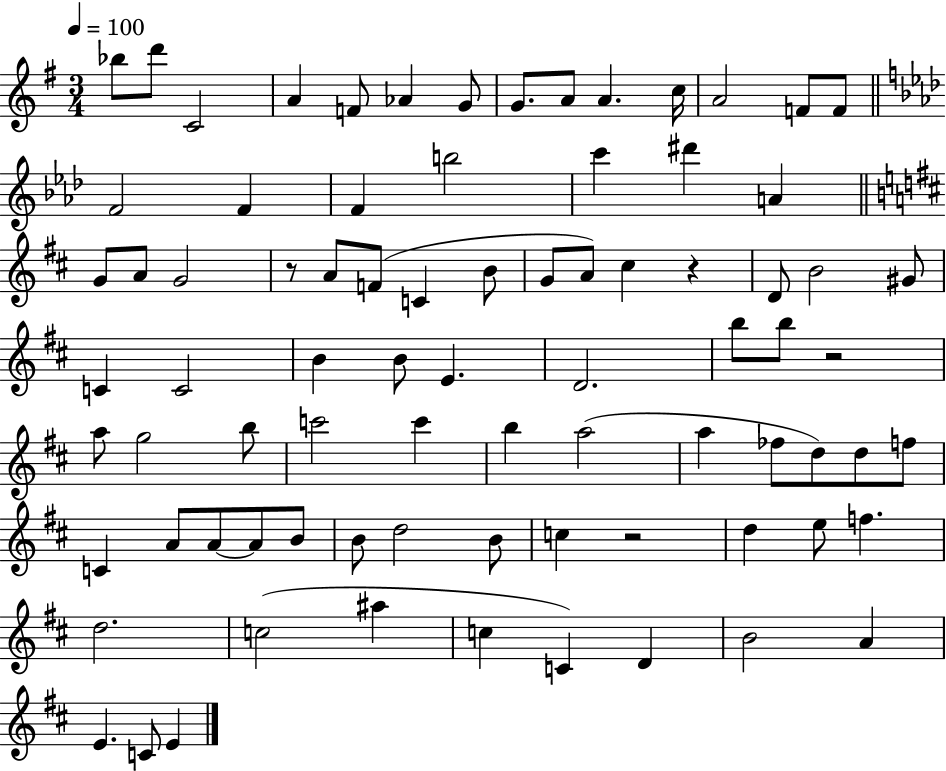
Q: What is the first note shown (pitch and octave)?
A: Bb5